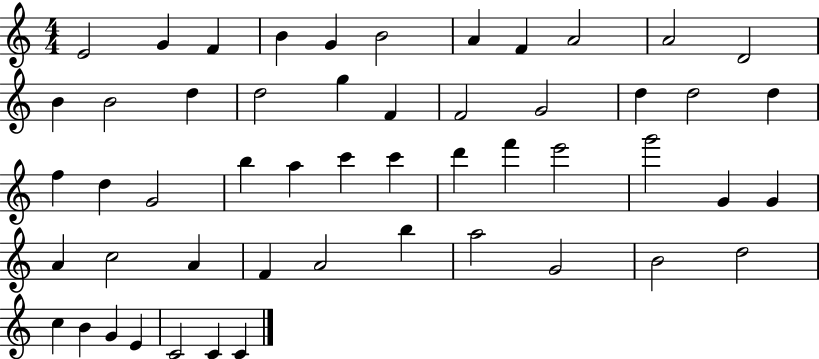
X:1
T:
M:4/4
L:1/8
K:C
E4 G2 F2 | B2 G2 B4 | A2 F2 A4 | A4 D4 |
B2 B4 d2 | d4 g2 F2 | F4 G4 | d2 d4 d2 |
f2 d2 G4 | b2 a2 c'2 c'2 | d'2 f'2 e'4 | g'4 G2 G2 |
A2 c4 A2 | F2 A4 b2 | a4 G4 | B4 d4 |
c2 B2 G2 E2 | C4 C2 C2 |]